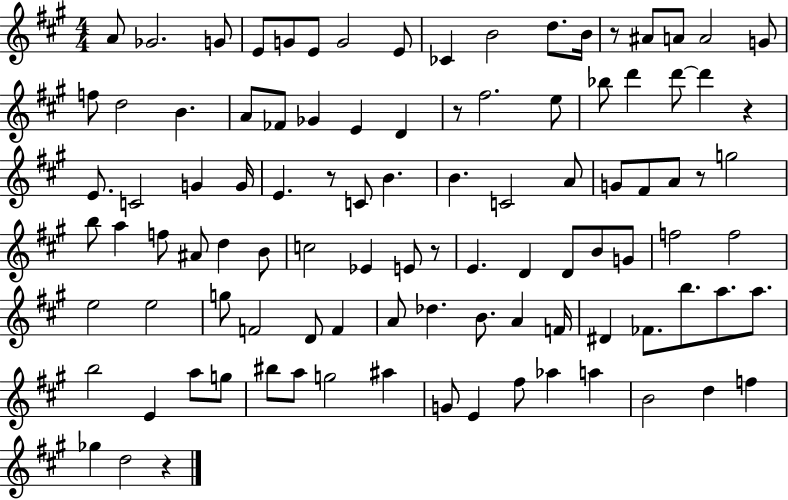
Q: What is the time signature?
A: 4/4